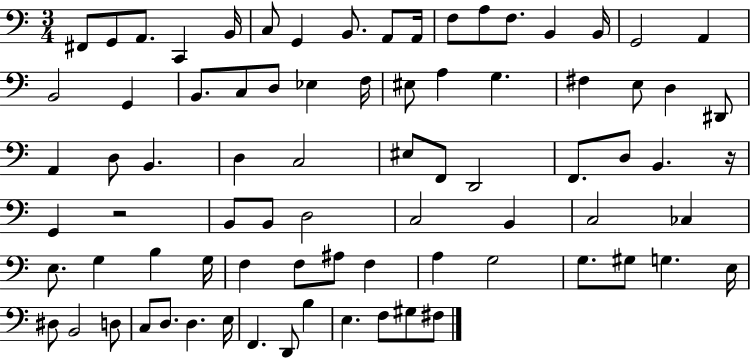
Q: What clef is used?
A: bass